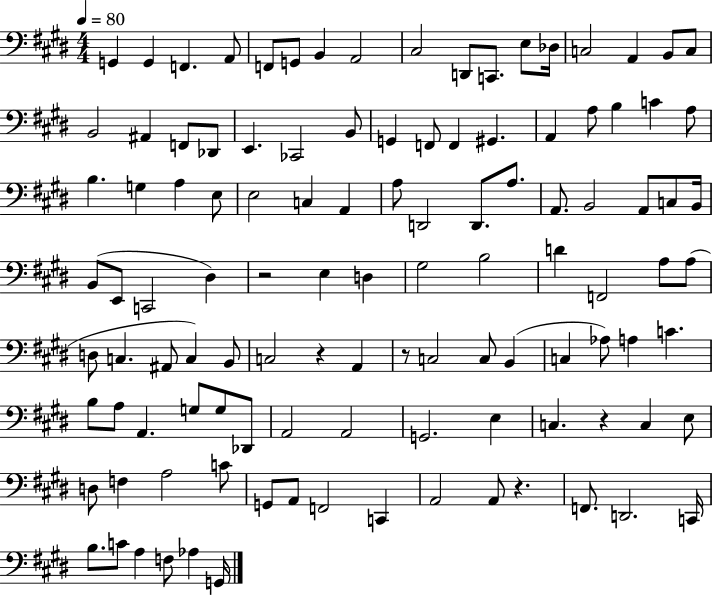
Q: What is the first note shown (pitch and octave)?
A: G2